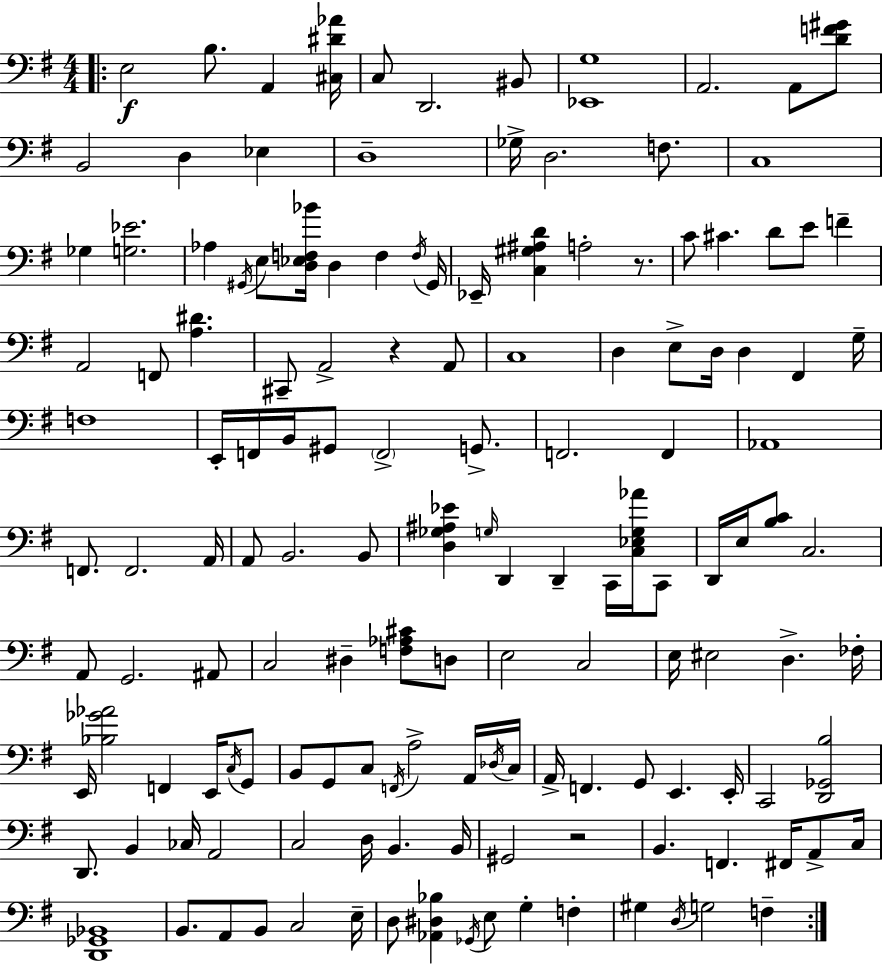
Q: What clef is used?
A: bass